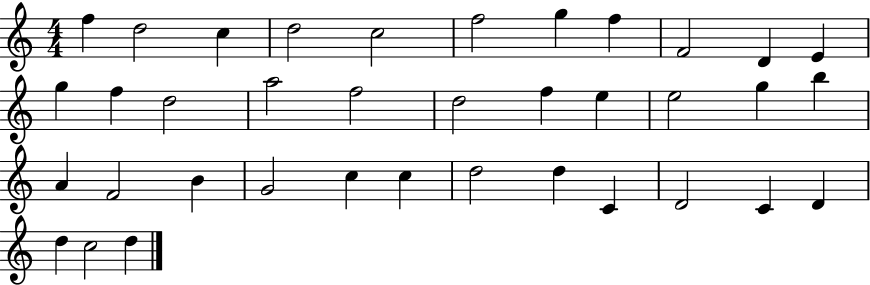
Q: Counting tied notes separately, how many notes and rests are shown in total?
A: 37